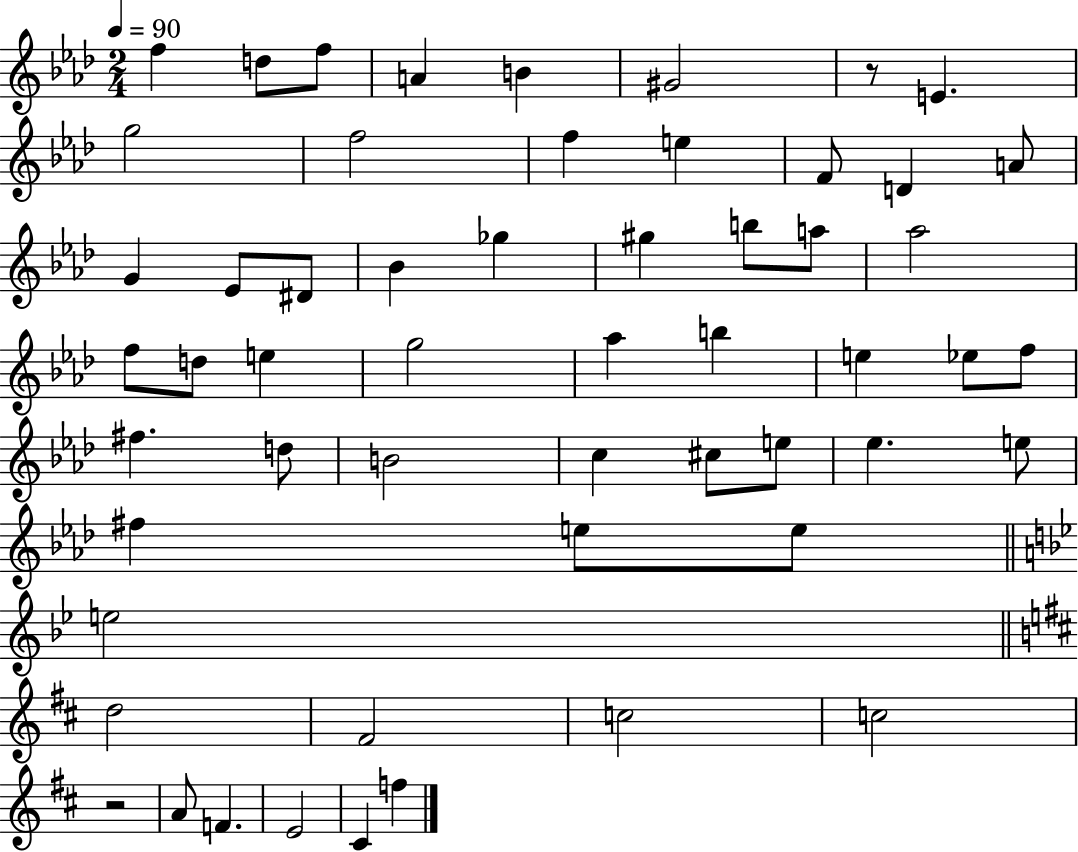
X:1
T:
M:2/4
L:1/8
Q:1/4=90
K:Ab
f2 =d f | =A2 =B2 | ^G4 | z =E3 |
g4 | f4 | f2 =e2 | F =D2 =A |
G2 E ^D | B2 _g2 | ^g2 =b =a | a4 |
f =d =e2 | g4 | a2 =b2 | =e2 _e f |
^f3 =d | =B4 | c2 ^c =e | e3 =e |
^f2 =e =e ||
K:Bb
=e4 ||
K:D
d4 | F4 | =c4 | =c4 |
z4 | A =F3 | E4 | C2 =f2 |]